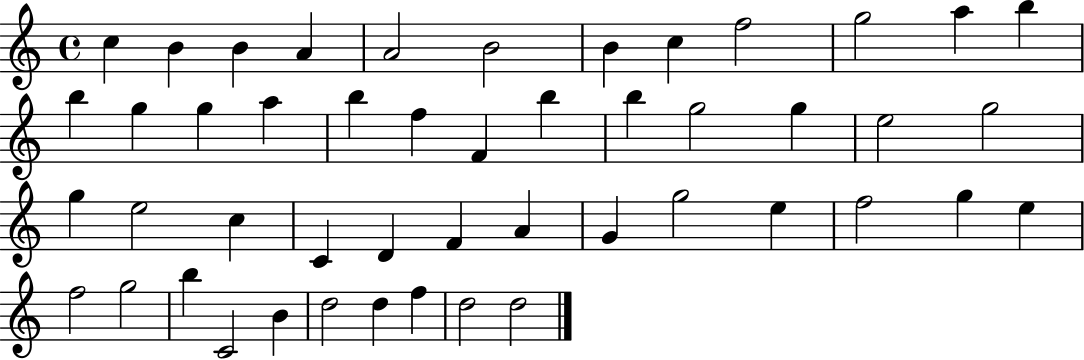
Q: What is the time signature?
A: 4/4